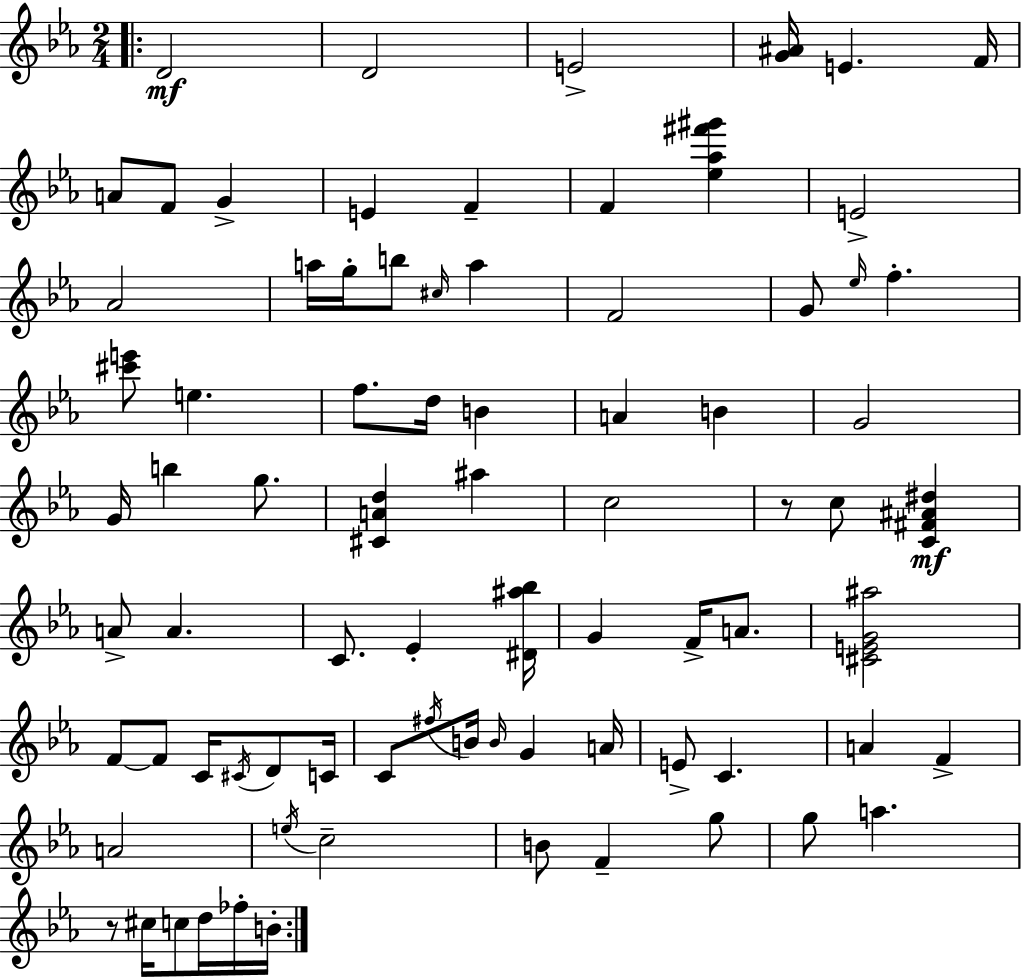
{
  \clef treble
  \numericTimeSignature
  \time 2/4
  \key ees \major
  \repeat volta 2 { \bar ".|:" d'2\mf | d'2 | e'2-> | <g' ais'>16 e'4. f'16 | \break a'8 f'8 g'4-> | e'4 f'4-- | f'4 <ees'' aes'' fis''' gis'''>4 | e'2-> | \break aes'2 | a''16 g''16-. b''8 \grace { cis''16 } a''4 | f'2 | g'8 \grace { ees''16 } f''4.-. | \break <cis''' e'''>8 e''4. | f''8. d''16 b'4 | a'4 b'4 | g'2 | \break g'16 b''4 g''8. | <cis' a' d''>4 ais''4 | c''2 | r8 c''8 <c' fis' ais' dis''>4\mf | \break a'8-> a'4. | c'8. ees'4-. <dis' ais'' bes''>16 | g'4 f'16-> a'8. | <cis' e' g' ais''>2 | \break f'8~ f'8 c'16 \acciaccatura { cis'16 } d'8 c'16 | c'8 \acciaccatura { fis''16 } b'16 \grace { b'16 } g'4 a'16 | e'8-> c'4. | a'4 f'4-> | \break a'2 | \acciaccatura { e''16 } c''2-- | b'8 f'4-- g''8 | g''8 a''4. | \break r8 cis''16 c''8 d''16 fes''16-. b'16-. | }
}